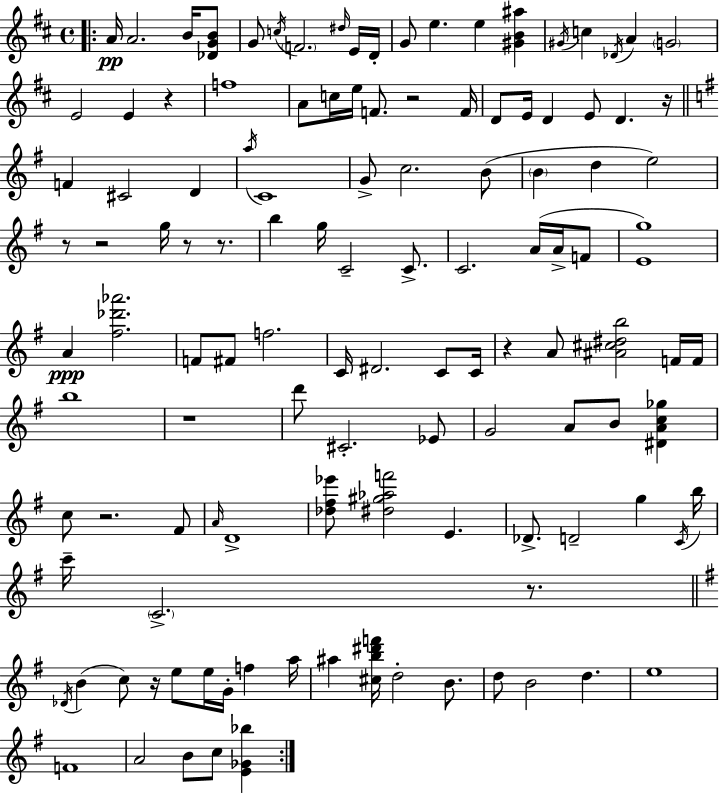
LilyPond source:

{
  \clef treble
  \time 4/4
  \defaultTimeSignature
  \key d \major
  \repeat volta 2 { \bar ".|:" a'16\pp a'2. b'16 <des' g' b'>8 | g'8 \acciaccatura { c''16 } \parenthesize f'2. \grace { dis''16 } e'16 d'16-. | g'8 e''4. e''4 <gis' b' ais''>4 | \acciaccatura { gis'16 } c''4 \acciaccatura { des'16 } a'4 \parenthesize g'2 | \break e'2 e'4 r4 | f''1 | a'8 c''16 e''16 f'8. r2 f'16 | d'8 e'16 d'4 e'8 d'4. r16 | \break \bar "||" \break \key g \major f'4 cis'2 d'4 | \acciaccatura { a''16 } c'1 | g'8-> c''2. b'8( | \parenthesize b'4 d''4 e''2) | \break r8 r2 g''16 r8 r8. | b''4 g''16 c'2-- c'8.-> | c'2. a'16( a'16-> f'8 | <e' g''>1) | \break a'4\ppp <fis'' des''' aes'''>2. | f'8 fis'8 f''2. | c'16 dis'2. c'8 c'16 | r4 a'8 <ais' cis'' dis'' b''>2 f'16 f'16 | \break b''1 | r1 | d'''8 cis'2.-. ees'8 | g'2 a'8 b'8 <dis' a' c'' ges''>4 | \break c''8 r2. fis'8 | \grace { a'16 } d'1-> | <des'' fis'' ees'''>8 <dis'' gis'' aes'' f'''>2 e'4. | des'8.-> d'2-- g''4 \acciaccatura { c'16 } b''16 | \break c'''16-- \parenthesize c'2.-> r8. | \bar "||" \break \key g \major \acciaccatura { des'16 }( b'4 c''8) r16 e''8 e''16 g'16-. f''4 a''16 | ais''4 <cis'' b'' dis''' f'''>16 d''2-. b'8. | d''8 b'2 d''4. | e''1 | \break f'1 | a'2 b'8 c''8 <e' ges' bes''>4 | }
}